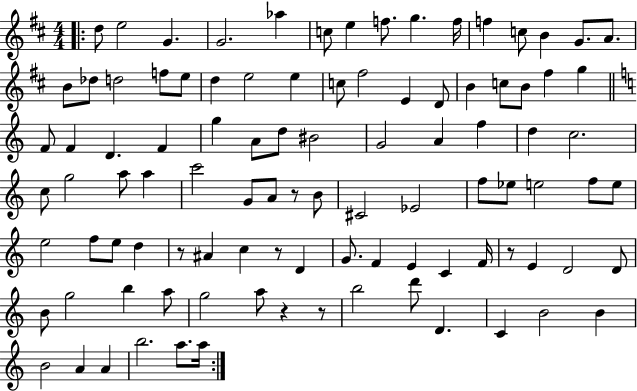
{
  \clef treble
  \numericTimeSignature
  \time 4/4
  \key d \major
  \repeat volta 2 { \bar ".|:" d''8 e''2 g'4. | g'2. aes''4 | c''8 e''4 f''8. g''4. f''16 | f''4 c''8 b'4 g'8. a'8. | \break b'8 des''8 d''2 f''8 e''8 | d''4 e''2 e''4 | c''8 fis''2 e'4 d'8 | b'4 c''8 b'8 fis''4 g''4 | \break \bar "||" \break \key c \major f'8 f'4 d'4. f'4 | g''4 a'8 d''8 bis'2 | g'2 a'4 f''4 | d''4 c''2. | \break c''8 g''2 a''8 a''4 | c'''2 g'8 a'8 r8 b'8 | cis'2 ees'2 | f''8 ees''8 e''2 f''8 e''8 | \break e''2 f''8 e''8 d''4 | r8 ais'4 c''4 r8 d'4 | g'8. f'4 e'4 c'4 f'16 | r8 e'4 d'2 d'8 | \break b'8 g''2 b''4 a''8 | g''2 a''8 r4 r8 | b''2 d'''8 d'4. | c'4 b'2 b'4 | \break b'2 a'4 a'4 | b''2. a''8. a''16 | }
}